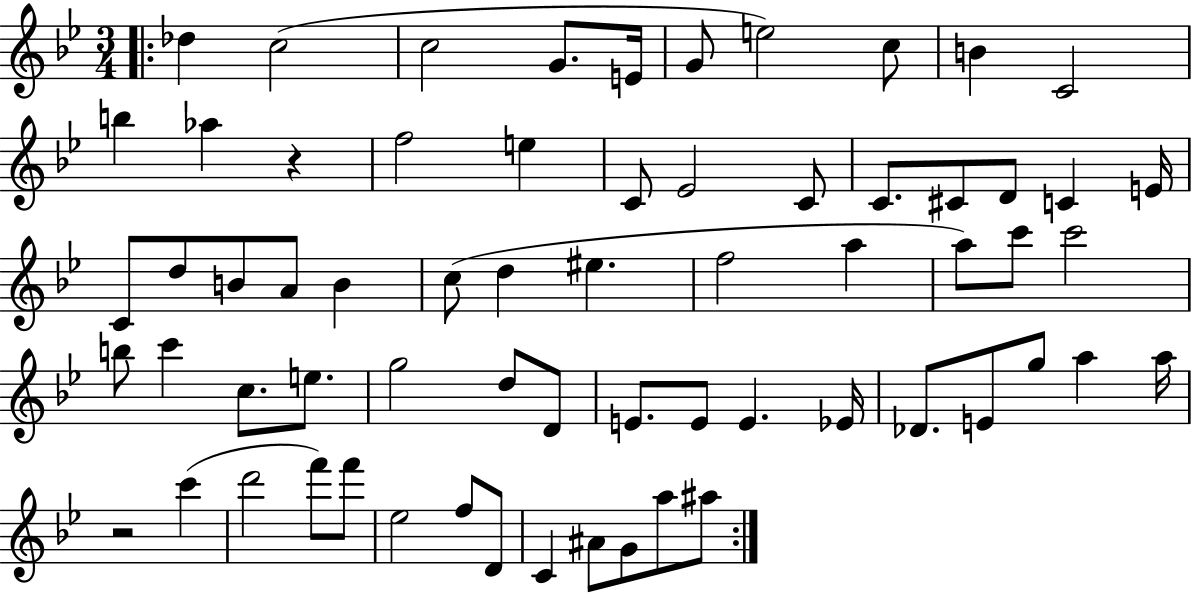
{
  \clef treble
  \numericTimeSignature
  \time 3/4
  \key bes \major
  \repeat volta 2 { \bar ".|:" des''4 c''2( | c''2 g'8. e'16 | g'8 e''2) c''8 | b'4 c'2 | \break b''4 aes''4 r4 | f''2 e''4 | c'8 ees'2 c'8 | c'8. cis'8 d'8 c'4 e'16 | \break c'8 d''8 b'8 a'8 b'4 | c''8( d''4 eis''4. | f''2 a''4 | a''8) c'''8 c'''2 | \break b''8 c'''4 c''8. e''8. | g''2 d''8 d'8 | e'8. e'8 e'4. ees'16 | des'8. e'8 g''8 a''4 a''16 | \break r2 c'''4( | d'''2 f'''8) f'''8 | ees''2 f''8 d'8 | c'4 ais'8 g'8 a''8 ais''8 | \break }
}